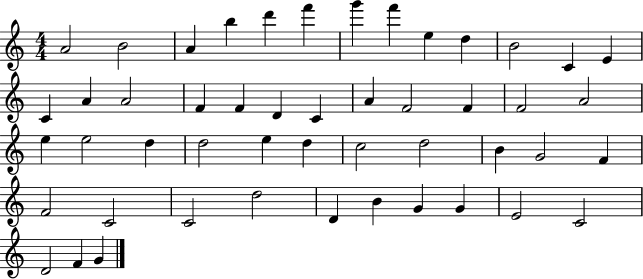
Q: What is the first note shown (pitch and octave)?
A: A4